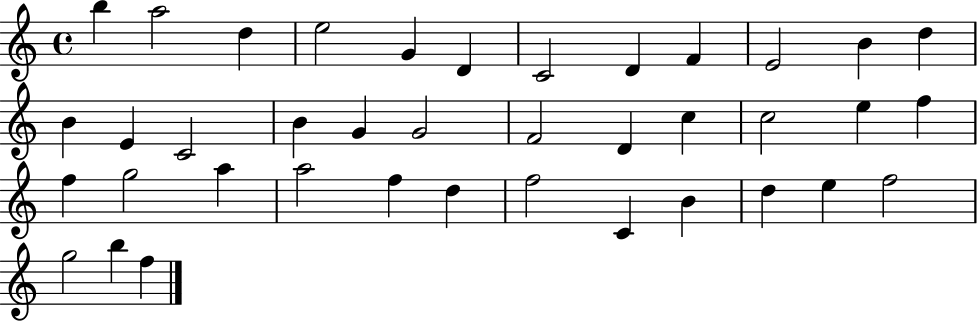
B5/q A5/h D5/q E5/h G4/q D4/q C4/h D4/q F4/q E4/h B4/q D5/q B4/q E4/q C4/h B4/q G4/q G4/h F4/h D4/q C5/q C5/h E5/q F5/q F5/q G5/h A5/q A5/h F5/q D5/q F5/h C4/q B4/q D5/q E5/q F5/h G5/h B5/q F5/q